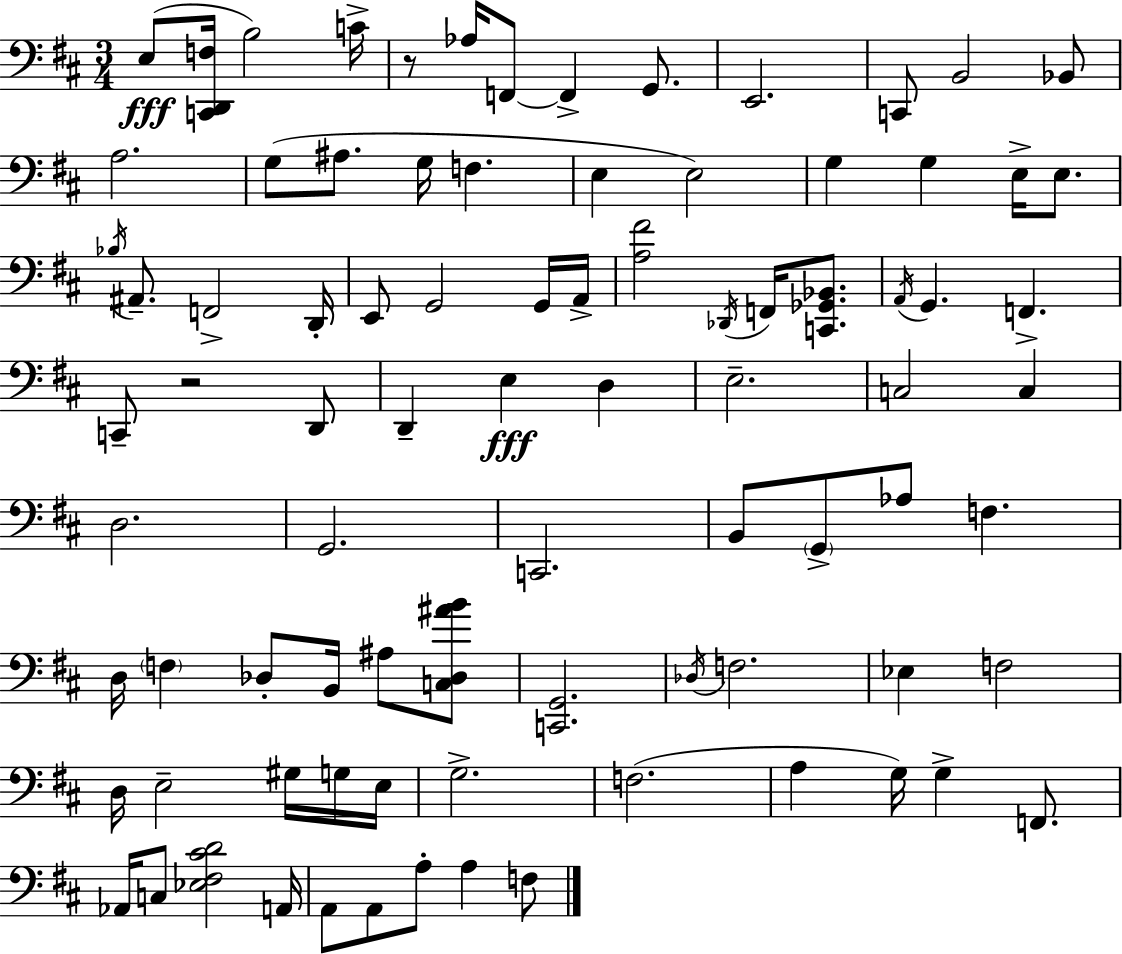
{
  \clef bass
  \numericTimeSignature
  \time 3/4
  \key d \major
  e8(\fff <c, d, f>16 b2) c'16-> | r8 aes16 f,8~ f,4-> g,8. | e,2. | c,8 b,2 bes,8 | \break a2. | g8( ais8. g16 f4. | e4 e2) | g4 g4 e16-> e8. | \break \acciaccatura { bes16 } ais,8.-- f,2-> d,16-. | e,8 g,2 g,16 a,16-> | <a fis'>2 \acciaccatura { des,16 } f,16 <c, ges, bes,>8. | \acciaccatura { a,16 } g,4. f,4.-> | \break c,8-- r2 d,8 | d,4-- e4\fff d4 | e2.-- | c2 c4 | \break d2. | g,2. | c,2. | b,8 \parenthesize g,8-> aes8 f4. | \break d16 \parenthesize f4 des8-. b,16 ais8 <c des ais' b'>8 | <c, g,>2. | \acciaccatura { des16 } f2. | ees4 f2 | \break d16 e2-- gis16 g16 e16 | g2.-> | f2.( | a4 g16) g4-> f,8. | \break aes,16 c8 <ees fis cis' d'>2 a,16 | a,8 a,8 a8-. a4 f8 | \bar "|."
}